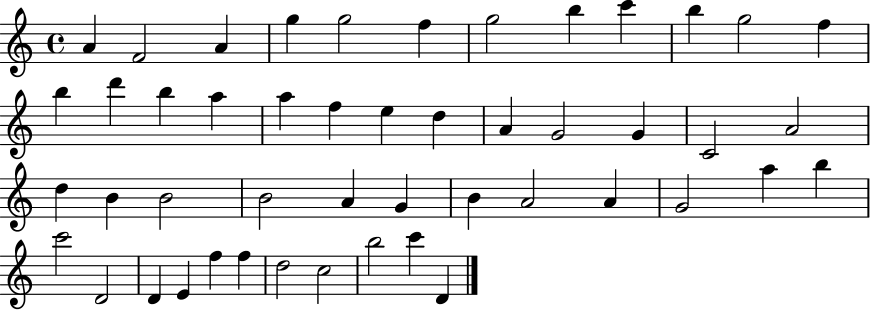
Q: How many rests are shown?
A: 0